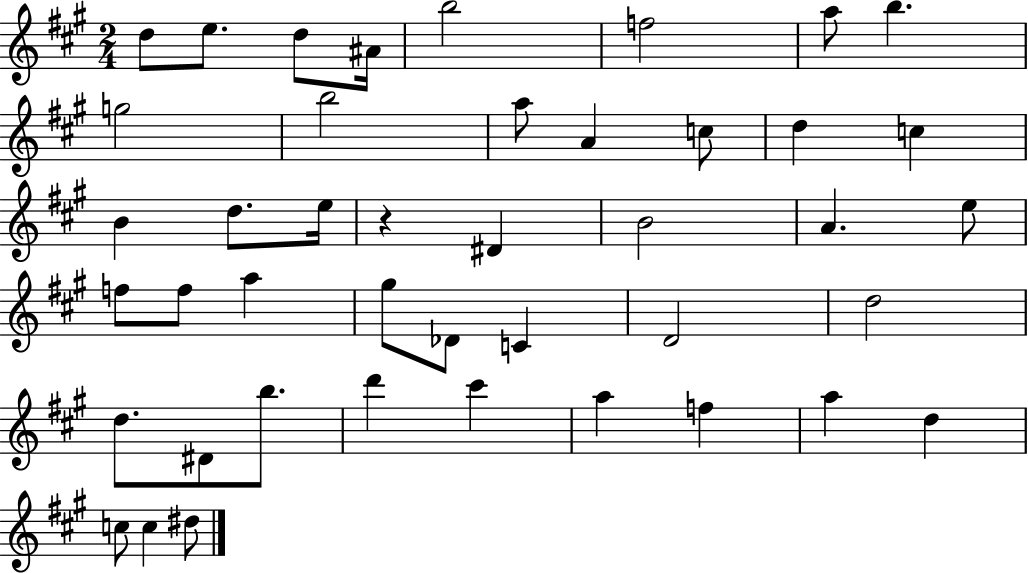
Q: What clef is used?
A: treble